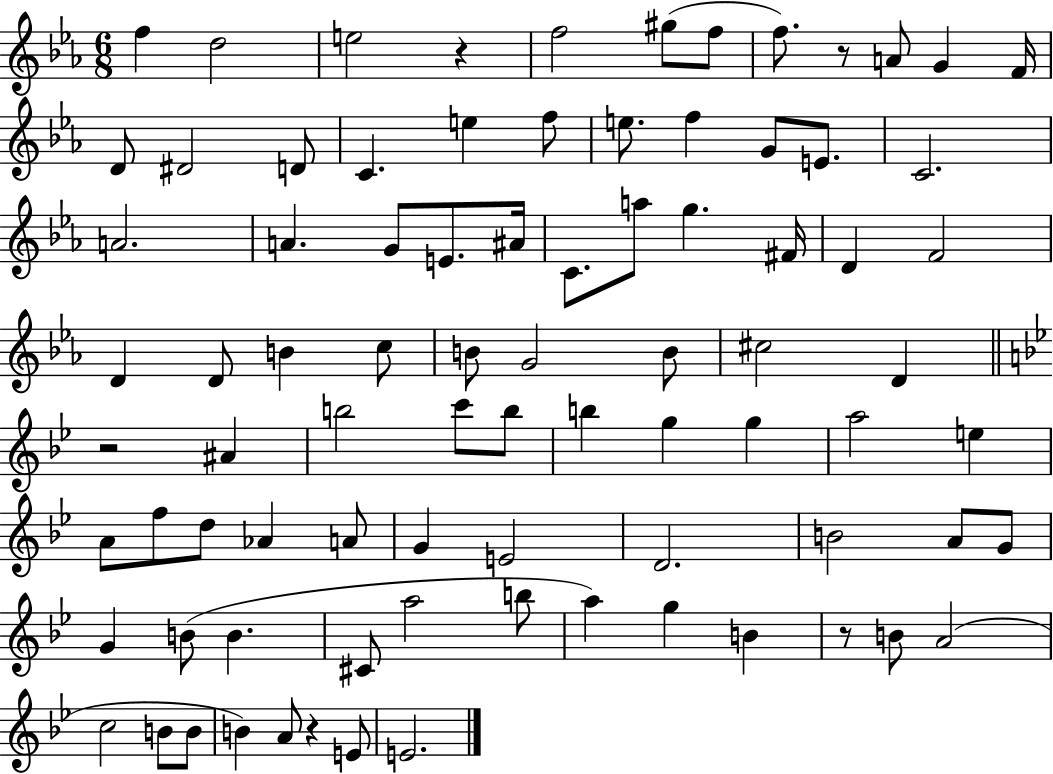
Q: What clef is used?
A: treble